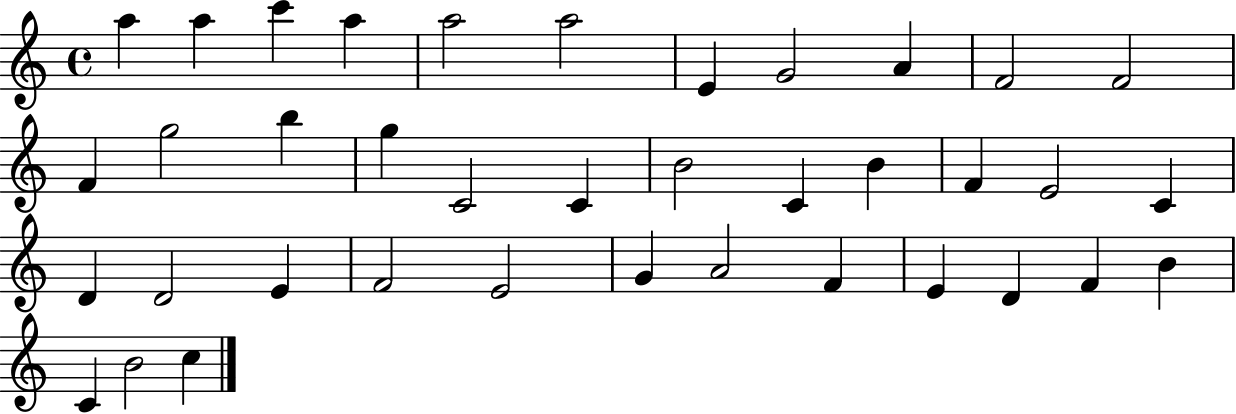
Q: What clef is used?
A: treble